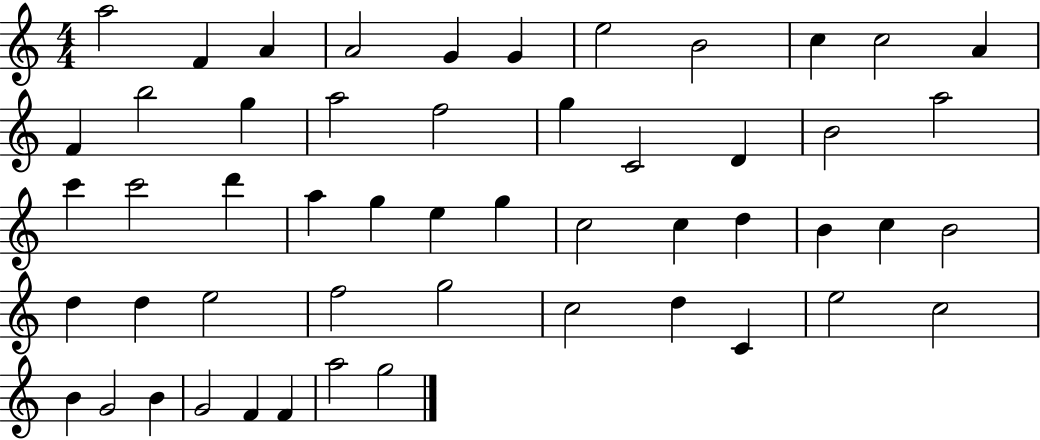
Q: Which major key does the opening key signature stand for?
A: C major